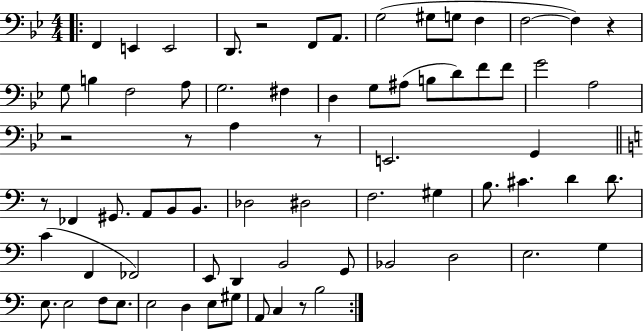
F2/q E2/q E2/h D2/e. R/h F2/e A2/e. G3/h G#3/e G3/e F3/q F3/h F3/q R/q G3/e B3/q F3/h A3/e G3/h. F#3/q D3/q G3/e A#3/e B3/e D4/e F4/e F4/e G4/h A3/h R/h R/e A3/q R/e E2/h. G2/q R/e Fb2/q G#2/e. A2/e B2/e B2/e. Db3/h D#3/h F3/h. G#3/q B3/e. C#4/q. D4/q D4/e. C4/q F2/q Fb2/h E2/e D2/q B2/h G2/e Bb2/h D3/h E3/h. G3/q E3/e. E3/h F3/e E3/e. E3/h D3/q E3/e G#3/e A2/e C3/q R/e B3/h